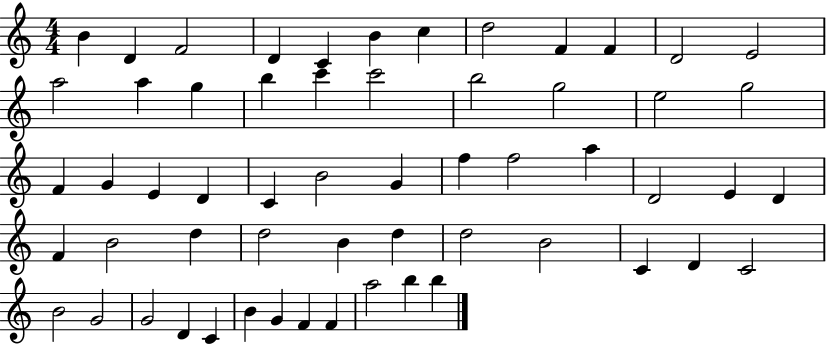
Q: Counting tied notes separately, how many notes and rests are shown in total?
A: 58